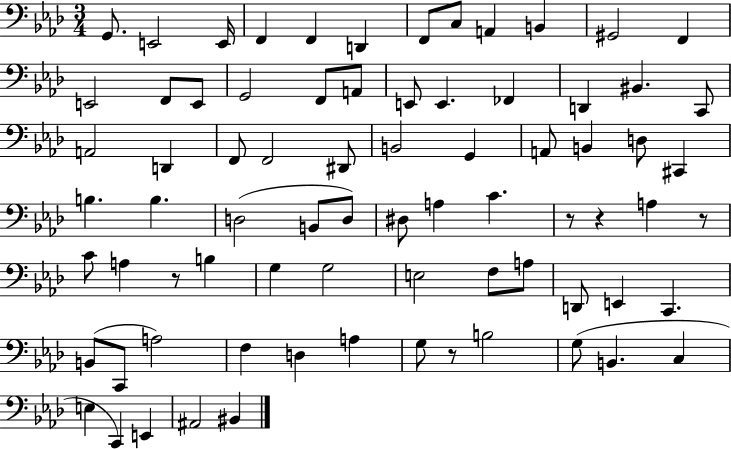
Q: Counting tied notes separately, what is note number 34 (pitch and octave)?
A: D3